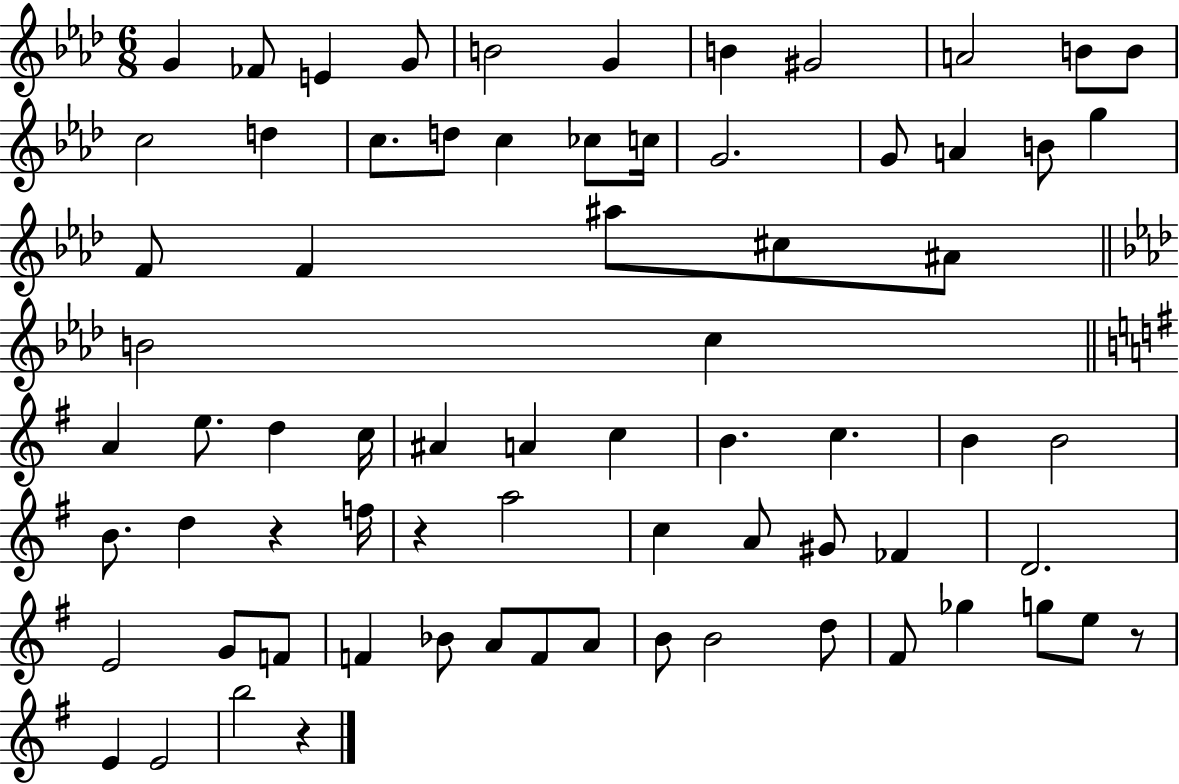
{
  \clef treble
  \numericTimeSignature
  \time 6/8
  \key aes \major
  g'4 fes'8 e'4 g'8 | b'2 g'4 | b'4 gis'2 | a'2 b'8 b'8 | \break c''2 d''4 | c''8. d''8 c''4 ces''8 c''16 | g'2. | g'8 a'4 b'8 g''4 | \break f'8 f'4 ais''8 cis''8 ais'8 | \bar "||" \break \key aes \major b'2 c''4 | \bar "||" \break \key g \major a'4 e''8. d''4 c''16 | ais'4 a'4 c''4 | b'4. c''4. | b'4 b'2 | \break b'8. d''4 r4 f''16 | r4 a''2 | c''4 a'8 gis'8 fes'4 | d'2. | \break e'2 g'8 f'8 | f'4 bes'8 a'8 f'8 a'8 | b'8 b'2 d''8 | fis'8 ges''4 g''8 e''8 r8 | \break e'4 e'2 | b''2 r4 | \bar "|."
}